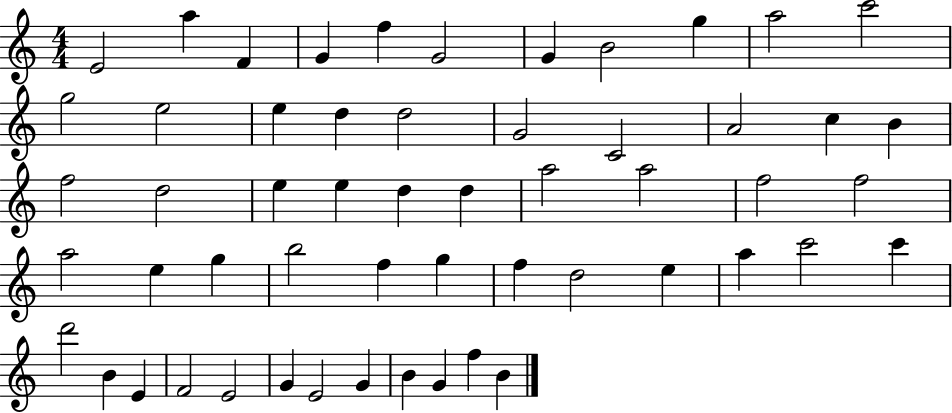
E4/h A5/q F4/q G4/q F5/q G4/h G4/q B4/h G5/q A5/h C6/h G5/h E5/h E5/q D5/q D5/h G4/h C4/h A4/h C5/q B4/q F5/h D5/h E5/q E5/q D5/q D5/q A5/h A5/h F5/h F5/h A5/h E5/q G5/q B5/h F5/q G5/q F5/q D5/h E5/q A5/q C6/h C6/q D6/h B4/q E4/q F4/h E4/h G4/q E4/h G4/q B4/q G4/q F5/q B4/q